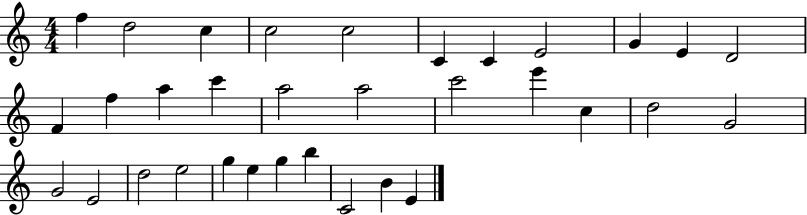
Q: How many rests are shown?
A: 0